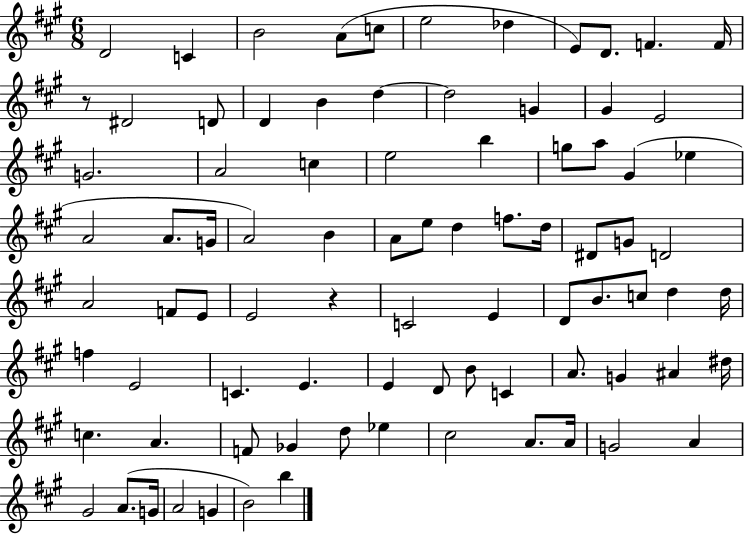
{
  \clef treble
  \numericTimeSignature
  \time 6/8
  \key a \major
  d'2 c'4 | b'2 a'8( c''8 | e''2 des''4 | e'8) d'8. f'4. f'16 | \break r8 dis'2 d'8 | d'4 b'4 d''4~ | d''2 g'4 | gis'4 e'2 | \break g'2. | a'2 c''4 | e''2 b''4 | g''8 a''8 gis'4( ees''4 | \break a'2 a'8. g'16 | a'2) b'4 | a'8 e''8 d''4 f''8. d''16 | dis'8 g'8 d'2 | \break a'2 f'8 e'8 | e'2 r4 | c'2 e'4 | d'8 b'8. c''8 d''4 d''16 | \break f''4 e'2 | c'4. e'4. | e'4 d'8 b'8 c'4 | a'8. g'4 ais'4 dis''16 | \break c''4. a'4. | f'8 ges'4 d''8 ees''4 | cis''2 a'8. a'16 | g'2 a'4 | \break gis'2 a'8.( g'16 | a'2 g'4 | b'2) b''4 | \bar "|."
}